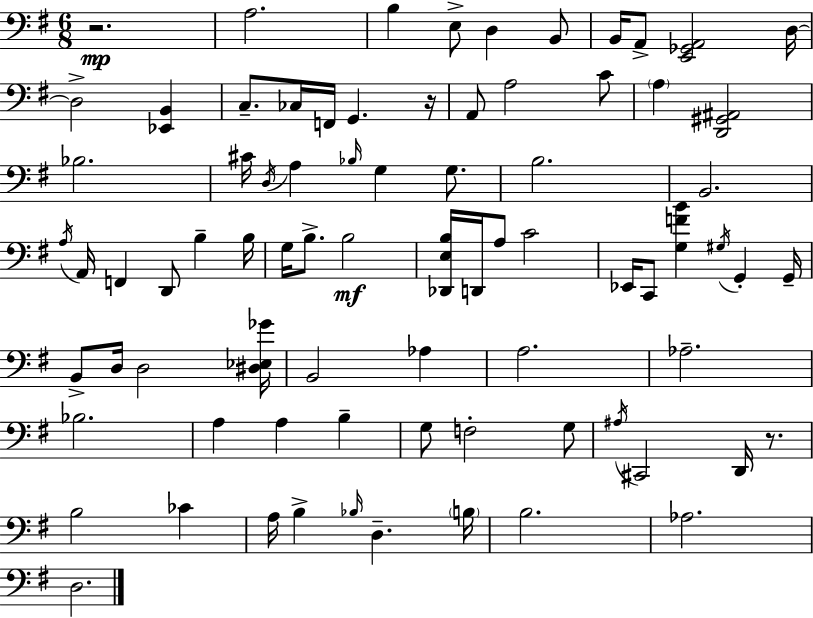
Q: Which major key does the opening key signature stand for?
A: G major